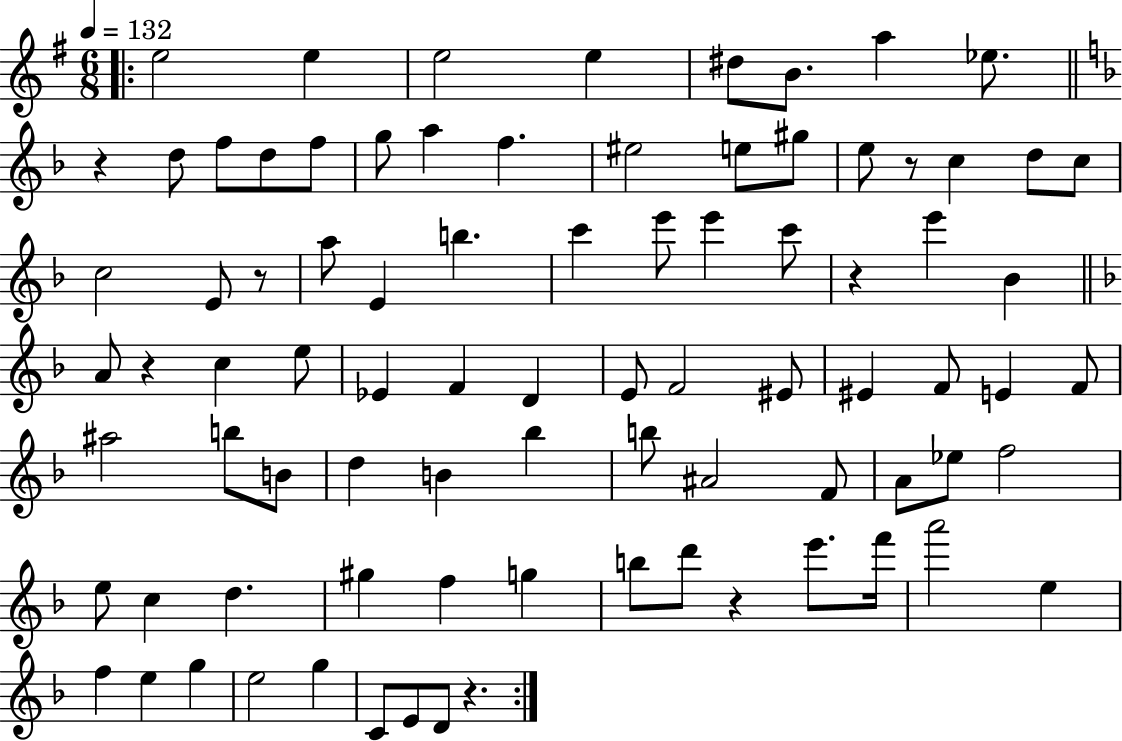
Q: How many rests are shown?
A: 7